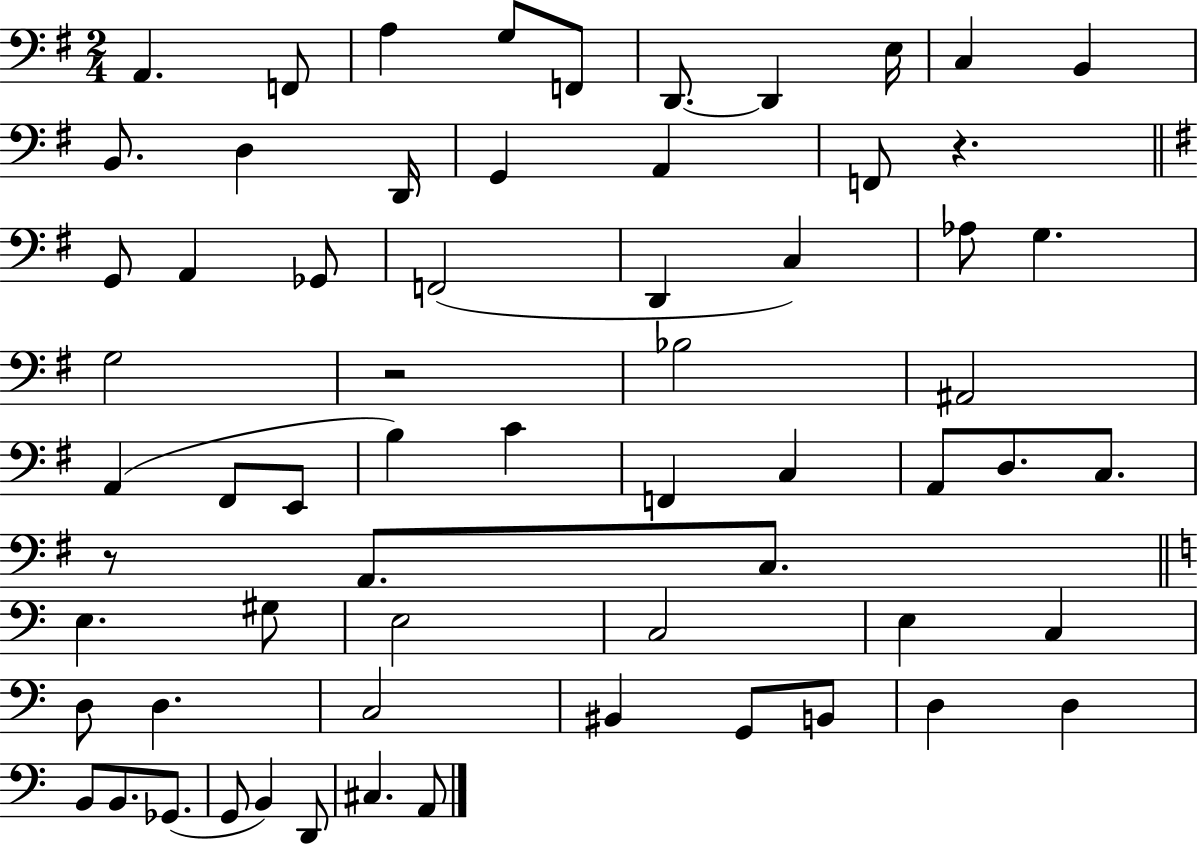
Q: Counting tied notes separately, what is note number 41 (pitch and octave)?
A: G#3